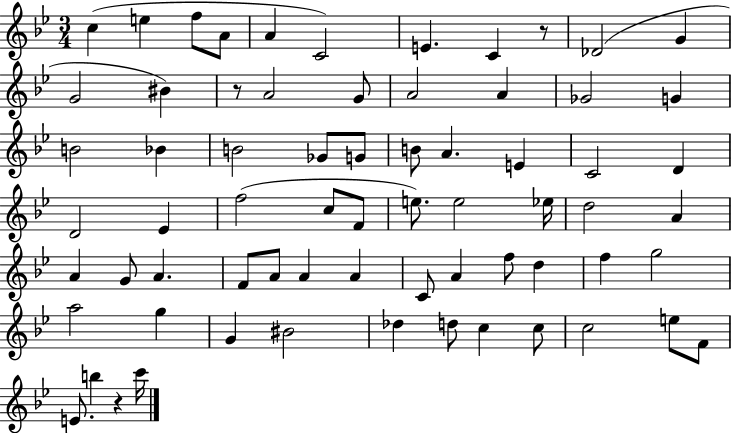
X:1
T:
M:3/4
L:1/8
K:Bb
(c2 =e2 f A | A2 C4) | =E3 C2 z | (_D4 G2 |
G4 ^B2) | z A4 G | A4 A2 | _G4 =G2 |
=B4 _B2 | =B4 _G =G | =B A3 =E2 | C4 D2 |
D4 E2 | (f4 c F | =e3/2) =e4 _e/2 | d4 A2 |
A2 G A3 | F A A2 A2 | C A2 f d2 | f2 g4 |
a4 g2 | G2 ^B4 | _d2 =d c2 c | c4 =e F |
=E3/2 =b2 z2 c'/2 |]